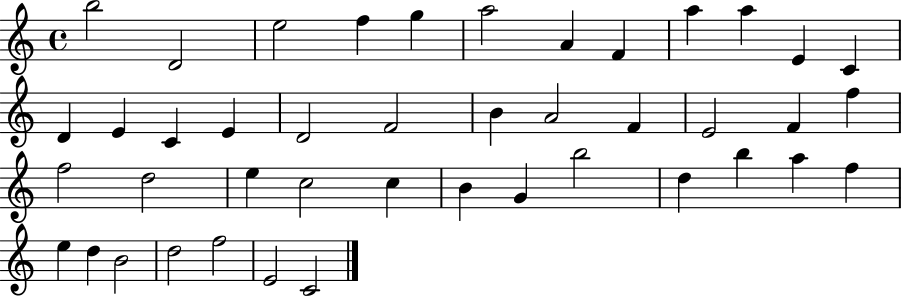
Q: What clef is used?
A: treble